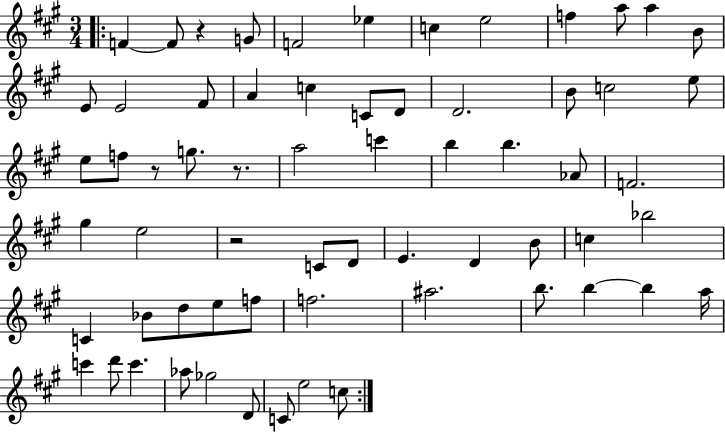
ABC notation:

X:1
T:
M:3/4
L:1/8
K:A
|: =F2- =F z2 =G | =F4 _e2 | =c2 e4 | =f2 a a2 B |
E E4 F | A2 =c2 =C D | D6 | B =c4 e |
e =f z =g3/2 z3/2 | a4 =c'2 | b2 b3 _A | =F6 |
g2 e4 | z4 =C D | E3 D2 B | =c2 _b4 |
=C2 _B d e =f | =f6 | ^a6 | b3/2 b2- b2 a/2 |
=c'2 d' =c'3 | _a _g4 D | =C e4 =c :|